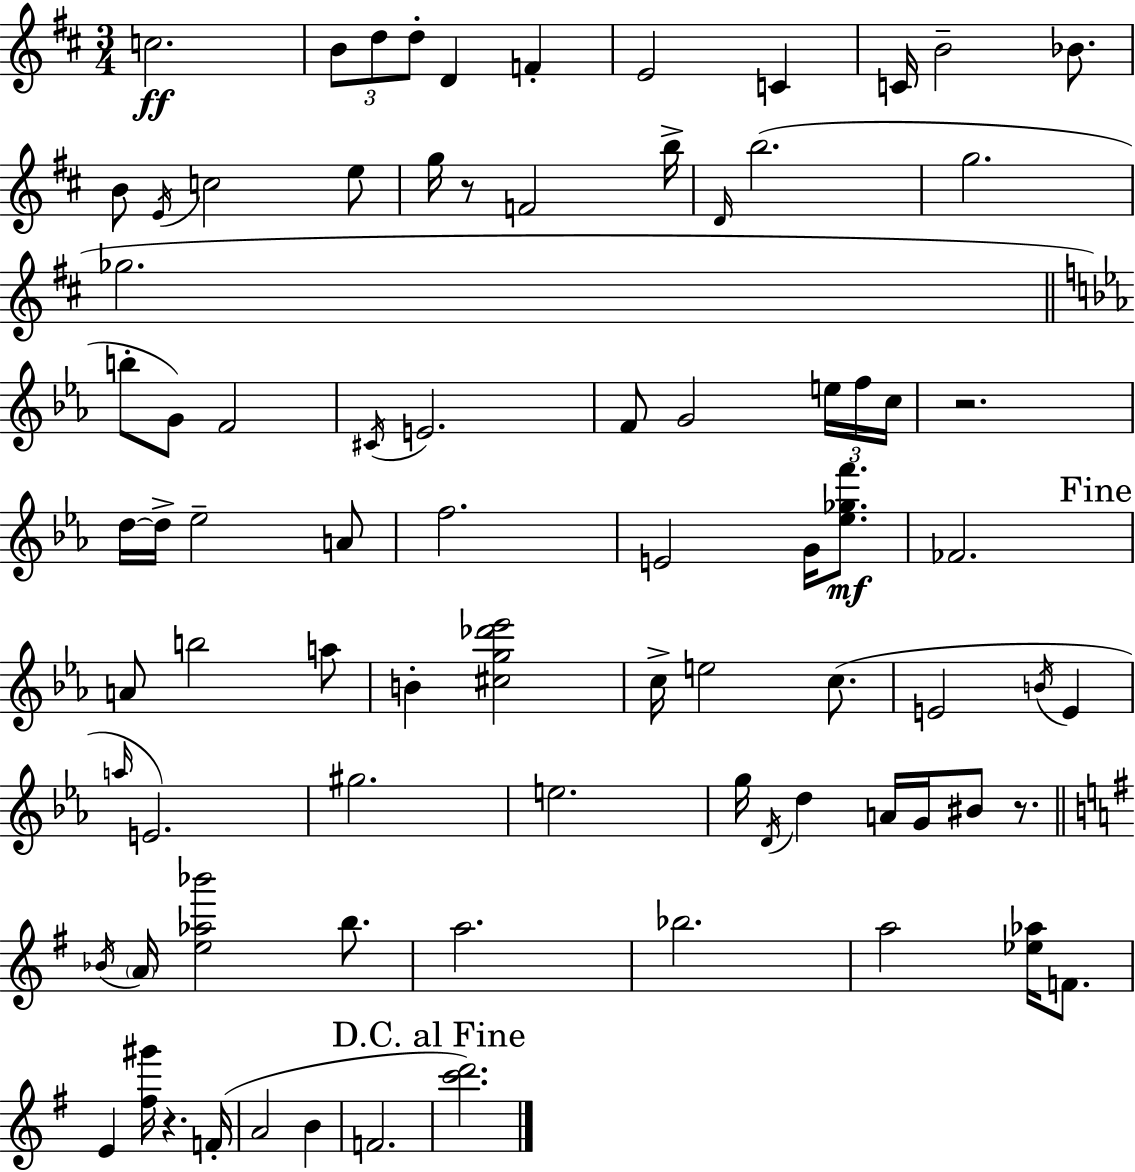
{
  \clef treble
  \numericTimeSignature
  \time 3/4
  \key d \major
  c''2.\ff | \tuplet 3/2 { b'8 d''8 d''8-. } d'4 f'4-. | e'2 c'4 | c'16 b'2-- bes'8. | \break b'8 \acciaccatura { e'16 } c''2 e''8 | g''16 r8 f'2 b''16-> | \grace { d'16 }( b''2. | g''2. | \break ges''2. | \bar "||" \break \key c \minor b''8-. g'8) f'2 | \acciaccatura { cis'16 } e'2. | f'8 g'2 \tuplet 3/2 { e''16 f''16 c''16 } | r2. | \break d''16~ d''16-> ees''2-- a'8 | f''2. | e'2 g'16 <ees'' ges'' f'''>8.\mf | fes'2. | \break \once \override Score.RehearsalMark.break-visibility = #begin-of-line-invisible \once \override Score.RehearsalMark.self-alignment-X = #RIGHT \mark "Fine" a'8 b''2 a''8 | b'4-. <cis'' g'' des''' ees'''>2 | c''16-> e''2 c''8.( | e'2 \acciaccatura { b'16 } e'4 | \break \grace { a''16 } e'2.) | gis''2. | e''2. | g''16 \acciaccatura { d'16 } d''4 a'16 g'16 bis'8 r8. | \break \bar "||" \break \key g \major \acciaccatura { bes'16 } \parenthesize a'16 <e'' aes'' bes'''>2 b''8. | a''2. | bes''2. | a''2 <ees'' aes''>16 f'8. | \break e'4 <fis'' gis'''>16 r4. f'16-.( | a'2 b'4 | f'2. | <c''' d'''>2.) | \break \once \override Score.RehearsalMark.break-visibility = #begin-of-line-invisible \once \override Score.RehearsalMark.self-alignment-X = #RIGHT \mark "D.C. al Fine" \bar "|."
}